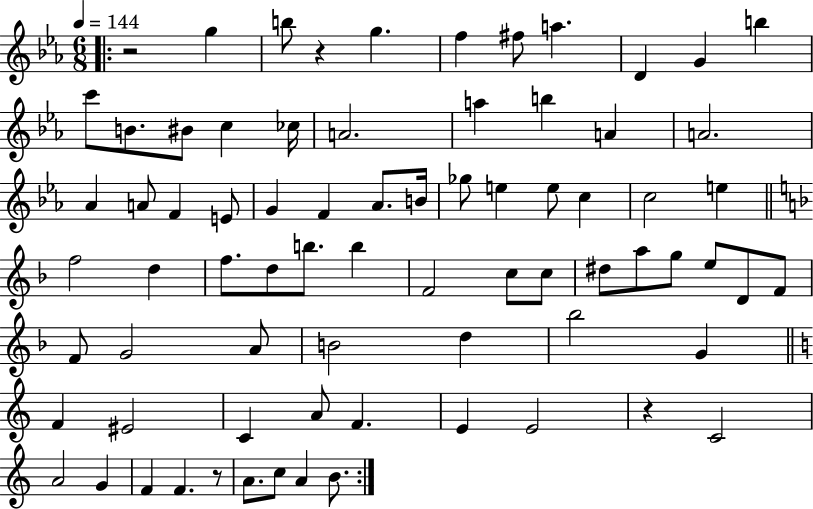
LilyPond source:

{
  \clef treble
  \numericTimeSignature
  \time 6/8
  \key ees \major
  \tempo 4 = 144
  \repeat volta 2 { \bar ".|:" r2 g''4 | b''8 r4 g''4. | f''4 fis''8 a''4. | d'4 g'4 b''4 | \break c'''8 b'8. bis'8 c''4 ces''16 | a'2. | a''4 b''4 a'4 | a'2. | \break aes'4 a'8 f'4 e'8 | g'4 f'4 aes'8. b'16 | ges''8 e''4 e''8 c''4 | c''2 e''4 | \break \bar "||" \break \key f \major f''2 d''4 | f''8. d''8 b''8. b''4 | f'2 c''8 c''8 | dis''8 a''8 g''8 e''8 d'8 f'8 | \break f'8 g'2 a'8 | b'2 d''4 | bes''2 g'4 | \bar "||" \break \key a \minor f'4 eis'2 | c'4 a'8 f'4. | e'4 e'2 | r4 c'2 | \break a'2 g'4 | f'4 f'4. r8 | a'8. c''8 a'4 b'8. | }
}